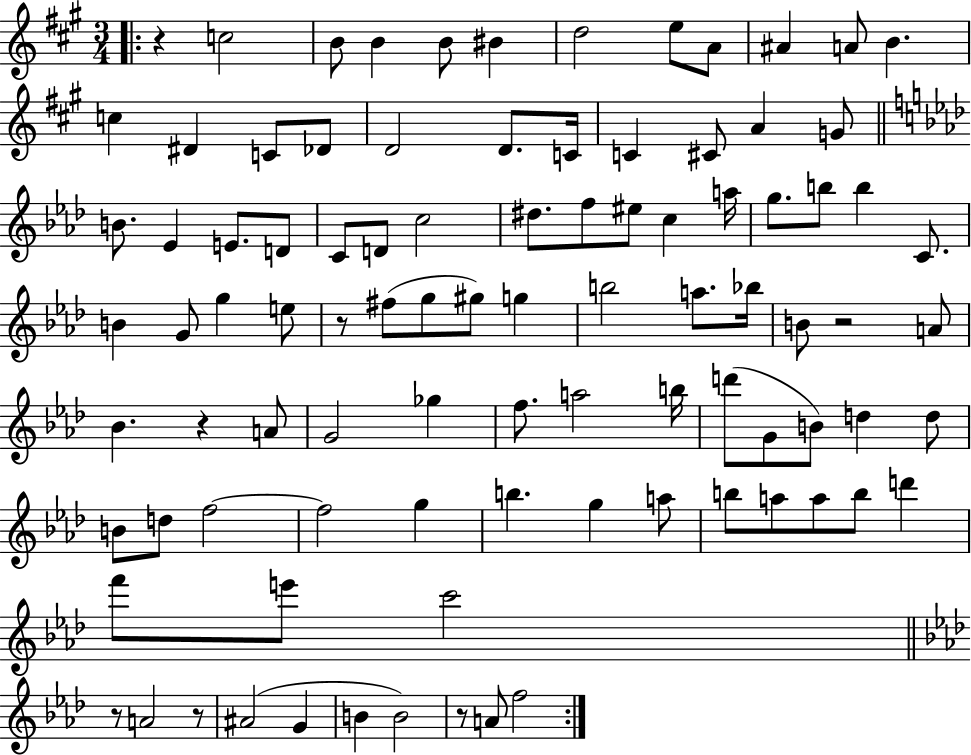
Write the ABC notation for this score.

X:1
T:
M:3/4
L:1/8
K:A
|: z2 =c4 | B B2 B ^B2 | d4 e A | ^A2 =A B3 |
=c2 ^D2 =C _D | D4 D3/2 =C/2 | =C2 ^C A2 =G ||
K:Ab
=B3/2 E2 =E3/2 =D | C =D c4 | ^d3/2 f ^e c2 =a/2 | g3/2 =b =b2 C3/2 |
=B2 G g2 =e | z (^f g ^g) =g2 | =b4 =a3/2 _b/2 | =B z4 =A |
B3 z2 =A | G4 _g2 | f3/2 =a4 =b/2 | (=d' G =B) =d2 =d |
=B =d f4- | f4 g2 | =b3 g2 =a | =b =a =a =b =d'2 |
f' =e' c'4 ||
K:Fm
z =A4 z | (^A4 G2 | =B2 =B4) | z =A f4 :|